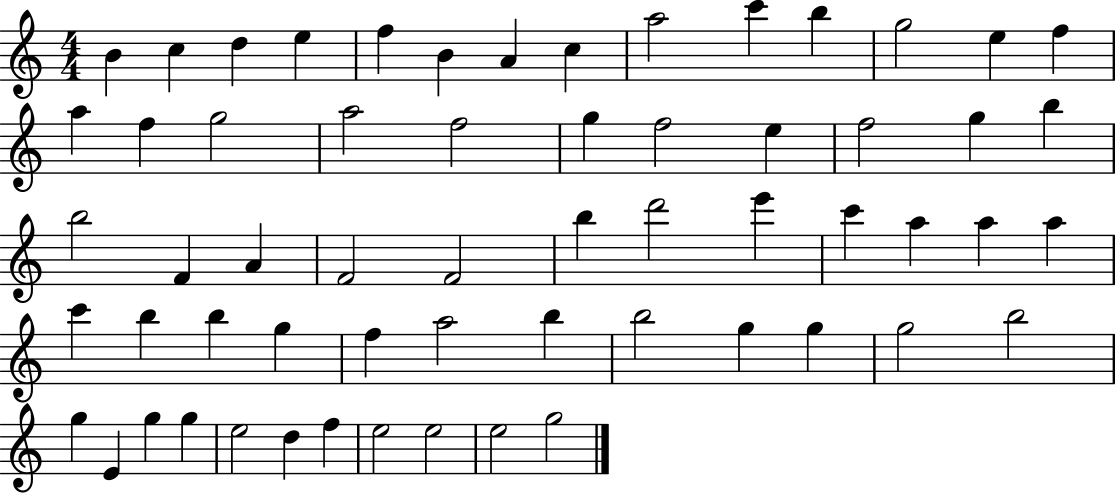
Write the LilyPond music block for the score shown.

{
  \clef treble
  \numericTimeSignature
  \time 4/4
  \key c \major
  b'4 c''4 d''4 e''4 | f''4 b'4 a'4 c''4 | a''2 c'''4 b''4 | g''2 e''4 f''4 | \break a''4 f''4 g''2 | a''2 f''2 | g''4 f''2 e''4 | f''2 g''4 b''4 | \break b''2 f'4 a'4 | f'2 f'2 | b''4 d'''2 e'''4 | c'''4 a''4 a''4 a''4 | \break c'''4 b''4 b''4 g''4 | f''4 a''2 b''4 | b''2 g''4 g''4 | g''2 b''2 | \break g''4 e'4 g''4 g''4 | e''2 d''4 f''4 | e''2 e''2 | e''2 g''2 | \break \bar "|."
}